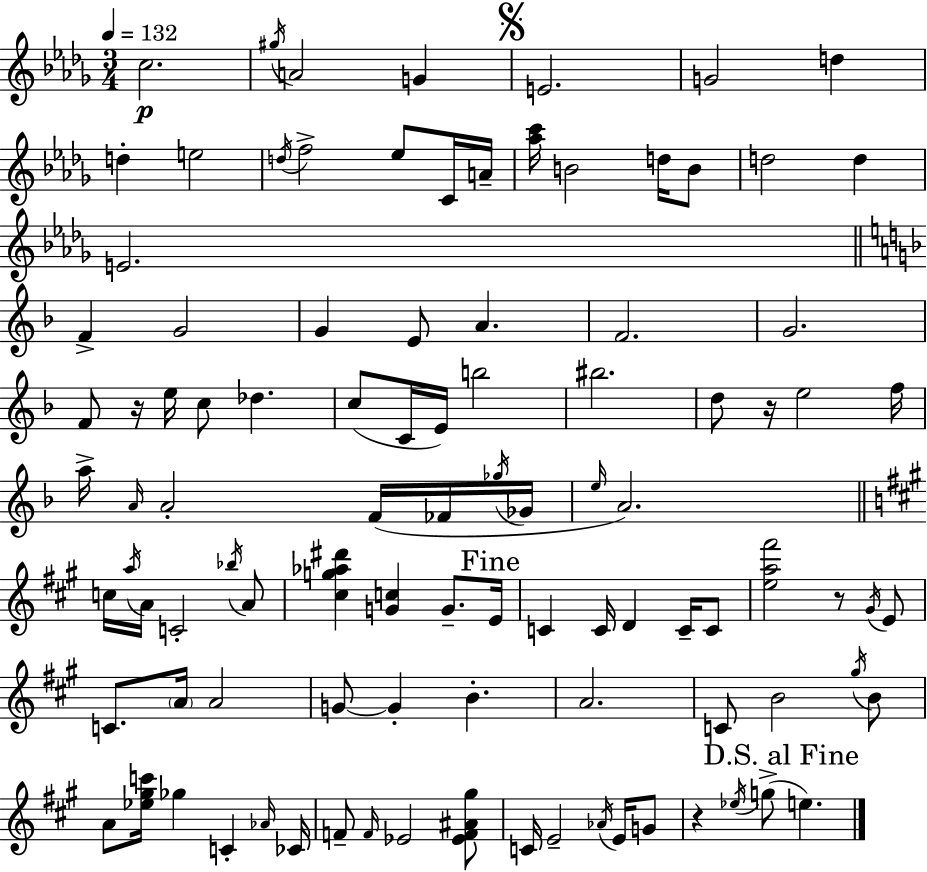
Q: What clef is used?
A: treble